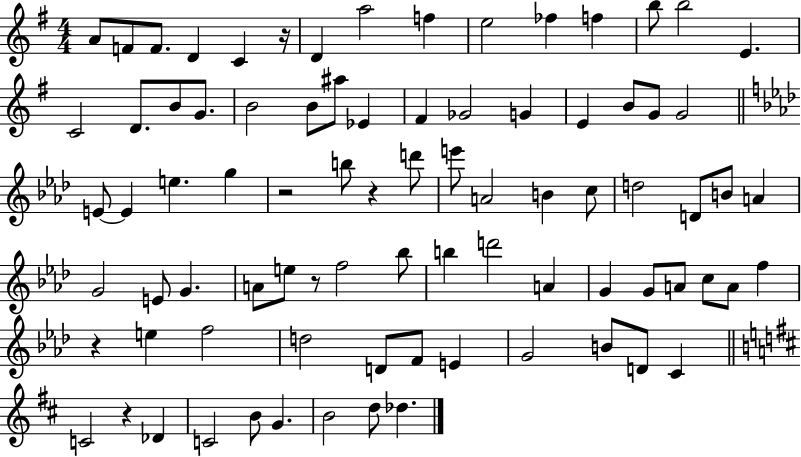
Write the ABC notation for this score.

X:1
T:
M:4/4
L:1/8
K:G
A =F =F3/2 D2 C2 z/2 | D2 a4 =f2 | e4 _f2 =f2 | b b4 E3 |
C4 D3/2 B G3/2 | B4 B ^a _E2 | F2 _G4 =G2 | E2 B G G4 ||
K:Fm
=E- =E2 =e3 g2 | z4 =b z2 =d' | =e' =A4 =B2 c | =d4 =D =B =A2 |
G4 =E G3 | =A =e z f4 b | =b2 =d'4 =A2 | G2 G =A c =A f2 |
z2 =e2 f4 | =d4 =D F =E2 | G4 =B =D C2 ||
K:D
=C4 z2 _D2 | =C4 B G3 | B4 d _d3 |]